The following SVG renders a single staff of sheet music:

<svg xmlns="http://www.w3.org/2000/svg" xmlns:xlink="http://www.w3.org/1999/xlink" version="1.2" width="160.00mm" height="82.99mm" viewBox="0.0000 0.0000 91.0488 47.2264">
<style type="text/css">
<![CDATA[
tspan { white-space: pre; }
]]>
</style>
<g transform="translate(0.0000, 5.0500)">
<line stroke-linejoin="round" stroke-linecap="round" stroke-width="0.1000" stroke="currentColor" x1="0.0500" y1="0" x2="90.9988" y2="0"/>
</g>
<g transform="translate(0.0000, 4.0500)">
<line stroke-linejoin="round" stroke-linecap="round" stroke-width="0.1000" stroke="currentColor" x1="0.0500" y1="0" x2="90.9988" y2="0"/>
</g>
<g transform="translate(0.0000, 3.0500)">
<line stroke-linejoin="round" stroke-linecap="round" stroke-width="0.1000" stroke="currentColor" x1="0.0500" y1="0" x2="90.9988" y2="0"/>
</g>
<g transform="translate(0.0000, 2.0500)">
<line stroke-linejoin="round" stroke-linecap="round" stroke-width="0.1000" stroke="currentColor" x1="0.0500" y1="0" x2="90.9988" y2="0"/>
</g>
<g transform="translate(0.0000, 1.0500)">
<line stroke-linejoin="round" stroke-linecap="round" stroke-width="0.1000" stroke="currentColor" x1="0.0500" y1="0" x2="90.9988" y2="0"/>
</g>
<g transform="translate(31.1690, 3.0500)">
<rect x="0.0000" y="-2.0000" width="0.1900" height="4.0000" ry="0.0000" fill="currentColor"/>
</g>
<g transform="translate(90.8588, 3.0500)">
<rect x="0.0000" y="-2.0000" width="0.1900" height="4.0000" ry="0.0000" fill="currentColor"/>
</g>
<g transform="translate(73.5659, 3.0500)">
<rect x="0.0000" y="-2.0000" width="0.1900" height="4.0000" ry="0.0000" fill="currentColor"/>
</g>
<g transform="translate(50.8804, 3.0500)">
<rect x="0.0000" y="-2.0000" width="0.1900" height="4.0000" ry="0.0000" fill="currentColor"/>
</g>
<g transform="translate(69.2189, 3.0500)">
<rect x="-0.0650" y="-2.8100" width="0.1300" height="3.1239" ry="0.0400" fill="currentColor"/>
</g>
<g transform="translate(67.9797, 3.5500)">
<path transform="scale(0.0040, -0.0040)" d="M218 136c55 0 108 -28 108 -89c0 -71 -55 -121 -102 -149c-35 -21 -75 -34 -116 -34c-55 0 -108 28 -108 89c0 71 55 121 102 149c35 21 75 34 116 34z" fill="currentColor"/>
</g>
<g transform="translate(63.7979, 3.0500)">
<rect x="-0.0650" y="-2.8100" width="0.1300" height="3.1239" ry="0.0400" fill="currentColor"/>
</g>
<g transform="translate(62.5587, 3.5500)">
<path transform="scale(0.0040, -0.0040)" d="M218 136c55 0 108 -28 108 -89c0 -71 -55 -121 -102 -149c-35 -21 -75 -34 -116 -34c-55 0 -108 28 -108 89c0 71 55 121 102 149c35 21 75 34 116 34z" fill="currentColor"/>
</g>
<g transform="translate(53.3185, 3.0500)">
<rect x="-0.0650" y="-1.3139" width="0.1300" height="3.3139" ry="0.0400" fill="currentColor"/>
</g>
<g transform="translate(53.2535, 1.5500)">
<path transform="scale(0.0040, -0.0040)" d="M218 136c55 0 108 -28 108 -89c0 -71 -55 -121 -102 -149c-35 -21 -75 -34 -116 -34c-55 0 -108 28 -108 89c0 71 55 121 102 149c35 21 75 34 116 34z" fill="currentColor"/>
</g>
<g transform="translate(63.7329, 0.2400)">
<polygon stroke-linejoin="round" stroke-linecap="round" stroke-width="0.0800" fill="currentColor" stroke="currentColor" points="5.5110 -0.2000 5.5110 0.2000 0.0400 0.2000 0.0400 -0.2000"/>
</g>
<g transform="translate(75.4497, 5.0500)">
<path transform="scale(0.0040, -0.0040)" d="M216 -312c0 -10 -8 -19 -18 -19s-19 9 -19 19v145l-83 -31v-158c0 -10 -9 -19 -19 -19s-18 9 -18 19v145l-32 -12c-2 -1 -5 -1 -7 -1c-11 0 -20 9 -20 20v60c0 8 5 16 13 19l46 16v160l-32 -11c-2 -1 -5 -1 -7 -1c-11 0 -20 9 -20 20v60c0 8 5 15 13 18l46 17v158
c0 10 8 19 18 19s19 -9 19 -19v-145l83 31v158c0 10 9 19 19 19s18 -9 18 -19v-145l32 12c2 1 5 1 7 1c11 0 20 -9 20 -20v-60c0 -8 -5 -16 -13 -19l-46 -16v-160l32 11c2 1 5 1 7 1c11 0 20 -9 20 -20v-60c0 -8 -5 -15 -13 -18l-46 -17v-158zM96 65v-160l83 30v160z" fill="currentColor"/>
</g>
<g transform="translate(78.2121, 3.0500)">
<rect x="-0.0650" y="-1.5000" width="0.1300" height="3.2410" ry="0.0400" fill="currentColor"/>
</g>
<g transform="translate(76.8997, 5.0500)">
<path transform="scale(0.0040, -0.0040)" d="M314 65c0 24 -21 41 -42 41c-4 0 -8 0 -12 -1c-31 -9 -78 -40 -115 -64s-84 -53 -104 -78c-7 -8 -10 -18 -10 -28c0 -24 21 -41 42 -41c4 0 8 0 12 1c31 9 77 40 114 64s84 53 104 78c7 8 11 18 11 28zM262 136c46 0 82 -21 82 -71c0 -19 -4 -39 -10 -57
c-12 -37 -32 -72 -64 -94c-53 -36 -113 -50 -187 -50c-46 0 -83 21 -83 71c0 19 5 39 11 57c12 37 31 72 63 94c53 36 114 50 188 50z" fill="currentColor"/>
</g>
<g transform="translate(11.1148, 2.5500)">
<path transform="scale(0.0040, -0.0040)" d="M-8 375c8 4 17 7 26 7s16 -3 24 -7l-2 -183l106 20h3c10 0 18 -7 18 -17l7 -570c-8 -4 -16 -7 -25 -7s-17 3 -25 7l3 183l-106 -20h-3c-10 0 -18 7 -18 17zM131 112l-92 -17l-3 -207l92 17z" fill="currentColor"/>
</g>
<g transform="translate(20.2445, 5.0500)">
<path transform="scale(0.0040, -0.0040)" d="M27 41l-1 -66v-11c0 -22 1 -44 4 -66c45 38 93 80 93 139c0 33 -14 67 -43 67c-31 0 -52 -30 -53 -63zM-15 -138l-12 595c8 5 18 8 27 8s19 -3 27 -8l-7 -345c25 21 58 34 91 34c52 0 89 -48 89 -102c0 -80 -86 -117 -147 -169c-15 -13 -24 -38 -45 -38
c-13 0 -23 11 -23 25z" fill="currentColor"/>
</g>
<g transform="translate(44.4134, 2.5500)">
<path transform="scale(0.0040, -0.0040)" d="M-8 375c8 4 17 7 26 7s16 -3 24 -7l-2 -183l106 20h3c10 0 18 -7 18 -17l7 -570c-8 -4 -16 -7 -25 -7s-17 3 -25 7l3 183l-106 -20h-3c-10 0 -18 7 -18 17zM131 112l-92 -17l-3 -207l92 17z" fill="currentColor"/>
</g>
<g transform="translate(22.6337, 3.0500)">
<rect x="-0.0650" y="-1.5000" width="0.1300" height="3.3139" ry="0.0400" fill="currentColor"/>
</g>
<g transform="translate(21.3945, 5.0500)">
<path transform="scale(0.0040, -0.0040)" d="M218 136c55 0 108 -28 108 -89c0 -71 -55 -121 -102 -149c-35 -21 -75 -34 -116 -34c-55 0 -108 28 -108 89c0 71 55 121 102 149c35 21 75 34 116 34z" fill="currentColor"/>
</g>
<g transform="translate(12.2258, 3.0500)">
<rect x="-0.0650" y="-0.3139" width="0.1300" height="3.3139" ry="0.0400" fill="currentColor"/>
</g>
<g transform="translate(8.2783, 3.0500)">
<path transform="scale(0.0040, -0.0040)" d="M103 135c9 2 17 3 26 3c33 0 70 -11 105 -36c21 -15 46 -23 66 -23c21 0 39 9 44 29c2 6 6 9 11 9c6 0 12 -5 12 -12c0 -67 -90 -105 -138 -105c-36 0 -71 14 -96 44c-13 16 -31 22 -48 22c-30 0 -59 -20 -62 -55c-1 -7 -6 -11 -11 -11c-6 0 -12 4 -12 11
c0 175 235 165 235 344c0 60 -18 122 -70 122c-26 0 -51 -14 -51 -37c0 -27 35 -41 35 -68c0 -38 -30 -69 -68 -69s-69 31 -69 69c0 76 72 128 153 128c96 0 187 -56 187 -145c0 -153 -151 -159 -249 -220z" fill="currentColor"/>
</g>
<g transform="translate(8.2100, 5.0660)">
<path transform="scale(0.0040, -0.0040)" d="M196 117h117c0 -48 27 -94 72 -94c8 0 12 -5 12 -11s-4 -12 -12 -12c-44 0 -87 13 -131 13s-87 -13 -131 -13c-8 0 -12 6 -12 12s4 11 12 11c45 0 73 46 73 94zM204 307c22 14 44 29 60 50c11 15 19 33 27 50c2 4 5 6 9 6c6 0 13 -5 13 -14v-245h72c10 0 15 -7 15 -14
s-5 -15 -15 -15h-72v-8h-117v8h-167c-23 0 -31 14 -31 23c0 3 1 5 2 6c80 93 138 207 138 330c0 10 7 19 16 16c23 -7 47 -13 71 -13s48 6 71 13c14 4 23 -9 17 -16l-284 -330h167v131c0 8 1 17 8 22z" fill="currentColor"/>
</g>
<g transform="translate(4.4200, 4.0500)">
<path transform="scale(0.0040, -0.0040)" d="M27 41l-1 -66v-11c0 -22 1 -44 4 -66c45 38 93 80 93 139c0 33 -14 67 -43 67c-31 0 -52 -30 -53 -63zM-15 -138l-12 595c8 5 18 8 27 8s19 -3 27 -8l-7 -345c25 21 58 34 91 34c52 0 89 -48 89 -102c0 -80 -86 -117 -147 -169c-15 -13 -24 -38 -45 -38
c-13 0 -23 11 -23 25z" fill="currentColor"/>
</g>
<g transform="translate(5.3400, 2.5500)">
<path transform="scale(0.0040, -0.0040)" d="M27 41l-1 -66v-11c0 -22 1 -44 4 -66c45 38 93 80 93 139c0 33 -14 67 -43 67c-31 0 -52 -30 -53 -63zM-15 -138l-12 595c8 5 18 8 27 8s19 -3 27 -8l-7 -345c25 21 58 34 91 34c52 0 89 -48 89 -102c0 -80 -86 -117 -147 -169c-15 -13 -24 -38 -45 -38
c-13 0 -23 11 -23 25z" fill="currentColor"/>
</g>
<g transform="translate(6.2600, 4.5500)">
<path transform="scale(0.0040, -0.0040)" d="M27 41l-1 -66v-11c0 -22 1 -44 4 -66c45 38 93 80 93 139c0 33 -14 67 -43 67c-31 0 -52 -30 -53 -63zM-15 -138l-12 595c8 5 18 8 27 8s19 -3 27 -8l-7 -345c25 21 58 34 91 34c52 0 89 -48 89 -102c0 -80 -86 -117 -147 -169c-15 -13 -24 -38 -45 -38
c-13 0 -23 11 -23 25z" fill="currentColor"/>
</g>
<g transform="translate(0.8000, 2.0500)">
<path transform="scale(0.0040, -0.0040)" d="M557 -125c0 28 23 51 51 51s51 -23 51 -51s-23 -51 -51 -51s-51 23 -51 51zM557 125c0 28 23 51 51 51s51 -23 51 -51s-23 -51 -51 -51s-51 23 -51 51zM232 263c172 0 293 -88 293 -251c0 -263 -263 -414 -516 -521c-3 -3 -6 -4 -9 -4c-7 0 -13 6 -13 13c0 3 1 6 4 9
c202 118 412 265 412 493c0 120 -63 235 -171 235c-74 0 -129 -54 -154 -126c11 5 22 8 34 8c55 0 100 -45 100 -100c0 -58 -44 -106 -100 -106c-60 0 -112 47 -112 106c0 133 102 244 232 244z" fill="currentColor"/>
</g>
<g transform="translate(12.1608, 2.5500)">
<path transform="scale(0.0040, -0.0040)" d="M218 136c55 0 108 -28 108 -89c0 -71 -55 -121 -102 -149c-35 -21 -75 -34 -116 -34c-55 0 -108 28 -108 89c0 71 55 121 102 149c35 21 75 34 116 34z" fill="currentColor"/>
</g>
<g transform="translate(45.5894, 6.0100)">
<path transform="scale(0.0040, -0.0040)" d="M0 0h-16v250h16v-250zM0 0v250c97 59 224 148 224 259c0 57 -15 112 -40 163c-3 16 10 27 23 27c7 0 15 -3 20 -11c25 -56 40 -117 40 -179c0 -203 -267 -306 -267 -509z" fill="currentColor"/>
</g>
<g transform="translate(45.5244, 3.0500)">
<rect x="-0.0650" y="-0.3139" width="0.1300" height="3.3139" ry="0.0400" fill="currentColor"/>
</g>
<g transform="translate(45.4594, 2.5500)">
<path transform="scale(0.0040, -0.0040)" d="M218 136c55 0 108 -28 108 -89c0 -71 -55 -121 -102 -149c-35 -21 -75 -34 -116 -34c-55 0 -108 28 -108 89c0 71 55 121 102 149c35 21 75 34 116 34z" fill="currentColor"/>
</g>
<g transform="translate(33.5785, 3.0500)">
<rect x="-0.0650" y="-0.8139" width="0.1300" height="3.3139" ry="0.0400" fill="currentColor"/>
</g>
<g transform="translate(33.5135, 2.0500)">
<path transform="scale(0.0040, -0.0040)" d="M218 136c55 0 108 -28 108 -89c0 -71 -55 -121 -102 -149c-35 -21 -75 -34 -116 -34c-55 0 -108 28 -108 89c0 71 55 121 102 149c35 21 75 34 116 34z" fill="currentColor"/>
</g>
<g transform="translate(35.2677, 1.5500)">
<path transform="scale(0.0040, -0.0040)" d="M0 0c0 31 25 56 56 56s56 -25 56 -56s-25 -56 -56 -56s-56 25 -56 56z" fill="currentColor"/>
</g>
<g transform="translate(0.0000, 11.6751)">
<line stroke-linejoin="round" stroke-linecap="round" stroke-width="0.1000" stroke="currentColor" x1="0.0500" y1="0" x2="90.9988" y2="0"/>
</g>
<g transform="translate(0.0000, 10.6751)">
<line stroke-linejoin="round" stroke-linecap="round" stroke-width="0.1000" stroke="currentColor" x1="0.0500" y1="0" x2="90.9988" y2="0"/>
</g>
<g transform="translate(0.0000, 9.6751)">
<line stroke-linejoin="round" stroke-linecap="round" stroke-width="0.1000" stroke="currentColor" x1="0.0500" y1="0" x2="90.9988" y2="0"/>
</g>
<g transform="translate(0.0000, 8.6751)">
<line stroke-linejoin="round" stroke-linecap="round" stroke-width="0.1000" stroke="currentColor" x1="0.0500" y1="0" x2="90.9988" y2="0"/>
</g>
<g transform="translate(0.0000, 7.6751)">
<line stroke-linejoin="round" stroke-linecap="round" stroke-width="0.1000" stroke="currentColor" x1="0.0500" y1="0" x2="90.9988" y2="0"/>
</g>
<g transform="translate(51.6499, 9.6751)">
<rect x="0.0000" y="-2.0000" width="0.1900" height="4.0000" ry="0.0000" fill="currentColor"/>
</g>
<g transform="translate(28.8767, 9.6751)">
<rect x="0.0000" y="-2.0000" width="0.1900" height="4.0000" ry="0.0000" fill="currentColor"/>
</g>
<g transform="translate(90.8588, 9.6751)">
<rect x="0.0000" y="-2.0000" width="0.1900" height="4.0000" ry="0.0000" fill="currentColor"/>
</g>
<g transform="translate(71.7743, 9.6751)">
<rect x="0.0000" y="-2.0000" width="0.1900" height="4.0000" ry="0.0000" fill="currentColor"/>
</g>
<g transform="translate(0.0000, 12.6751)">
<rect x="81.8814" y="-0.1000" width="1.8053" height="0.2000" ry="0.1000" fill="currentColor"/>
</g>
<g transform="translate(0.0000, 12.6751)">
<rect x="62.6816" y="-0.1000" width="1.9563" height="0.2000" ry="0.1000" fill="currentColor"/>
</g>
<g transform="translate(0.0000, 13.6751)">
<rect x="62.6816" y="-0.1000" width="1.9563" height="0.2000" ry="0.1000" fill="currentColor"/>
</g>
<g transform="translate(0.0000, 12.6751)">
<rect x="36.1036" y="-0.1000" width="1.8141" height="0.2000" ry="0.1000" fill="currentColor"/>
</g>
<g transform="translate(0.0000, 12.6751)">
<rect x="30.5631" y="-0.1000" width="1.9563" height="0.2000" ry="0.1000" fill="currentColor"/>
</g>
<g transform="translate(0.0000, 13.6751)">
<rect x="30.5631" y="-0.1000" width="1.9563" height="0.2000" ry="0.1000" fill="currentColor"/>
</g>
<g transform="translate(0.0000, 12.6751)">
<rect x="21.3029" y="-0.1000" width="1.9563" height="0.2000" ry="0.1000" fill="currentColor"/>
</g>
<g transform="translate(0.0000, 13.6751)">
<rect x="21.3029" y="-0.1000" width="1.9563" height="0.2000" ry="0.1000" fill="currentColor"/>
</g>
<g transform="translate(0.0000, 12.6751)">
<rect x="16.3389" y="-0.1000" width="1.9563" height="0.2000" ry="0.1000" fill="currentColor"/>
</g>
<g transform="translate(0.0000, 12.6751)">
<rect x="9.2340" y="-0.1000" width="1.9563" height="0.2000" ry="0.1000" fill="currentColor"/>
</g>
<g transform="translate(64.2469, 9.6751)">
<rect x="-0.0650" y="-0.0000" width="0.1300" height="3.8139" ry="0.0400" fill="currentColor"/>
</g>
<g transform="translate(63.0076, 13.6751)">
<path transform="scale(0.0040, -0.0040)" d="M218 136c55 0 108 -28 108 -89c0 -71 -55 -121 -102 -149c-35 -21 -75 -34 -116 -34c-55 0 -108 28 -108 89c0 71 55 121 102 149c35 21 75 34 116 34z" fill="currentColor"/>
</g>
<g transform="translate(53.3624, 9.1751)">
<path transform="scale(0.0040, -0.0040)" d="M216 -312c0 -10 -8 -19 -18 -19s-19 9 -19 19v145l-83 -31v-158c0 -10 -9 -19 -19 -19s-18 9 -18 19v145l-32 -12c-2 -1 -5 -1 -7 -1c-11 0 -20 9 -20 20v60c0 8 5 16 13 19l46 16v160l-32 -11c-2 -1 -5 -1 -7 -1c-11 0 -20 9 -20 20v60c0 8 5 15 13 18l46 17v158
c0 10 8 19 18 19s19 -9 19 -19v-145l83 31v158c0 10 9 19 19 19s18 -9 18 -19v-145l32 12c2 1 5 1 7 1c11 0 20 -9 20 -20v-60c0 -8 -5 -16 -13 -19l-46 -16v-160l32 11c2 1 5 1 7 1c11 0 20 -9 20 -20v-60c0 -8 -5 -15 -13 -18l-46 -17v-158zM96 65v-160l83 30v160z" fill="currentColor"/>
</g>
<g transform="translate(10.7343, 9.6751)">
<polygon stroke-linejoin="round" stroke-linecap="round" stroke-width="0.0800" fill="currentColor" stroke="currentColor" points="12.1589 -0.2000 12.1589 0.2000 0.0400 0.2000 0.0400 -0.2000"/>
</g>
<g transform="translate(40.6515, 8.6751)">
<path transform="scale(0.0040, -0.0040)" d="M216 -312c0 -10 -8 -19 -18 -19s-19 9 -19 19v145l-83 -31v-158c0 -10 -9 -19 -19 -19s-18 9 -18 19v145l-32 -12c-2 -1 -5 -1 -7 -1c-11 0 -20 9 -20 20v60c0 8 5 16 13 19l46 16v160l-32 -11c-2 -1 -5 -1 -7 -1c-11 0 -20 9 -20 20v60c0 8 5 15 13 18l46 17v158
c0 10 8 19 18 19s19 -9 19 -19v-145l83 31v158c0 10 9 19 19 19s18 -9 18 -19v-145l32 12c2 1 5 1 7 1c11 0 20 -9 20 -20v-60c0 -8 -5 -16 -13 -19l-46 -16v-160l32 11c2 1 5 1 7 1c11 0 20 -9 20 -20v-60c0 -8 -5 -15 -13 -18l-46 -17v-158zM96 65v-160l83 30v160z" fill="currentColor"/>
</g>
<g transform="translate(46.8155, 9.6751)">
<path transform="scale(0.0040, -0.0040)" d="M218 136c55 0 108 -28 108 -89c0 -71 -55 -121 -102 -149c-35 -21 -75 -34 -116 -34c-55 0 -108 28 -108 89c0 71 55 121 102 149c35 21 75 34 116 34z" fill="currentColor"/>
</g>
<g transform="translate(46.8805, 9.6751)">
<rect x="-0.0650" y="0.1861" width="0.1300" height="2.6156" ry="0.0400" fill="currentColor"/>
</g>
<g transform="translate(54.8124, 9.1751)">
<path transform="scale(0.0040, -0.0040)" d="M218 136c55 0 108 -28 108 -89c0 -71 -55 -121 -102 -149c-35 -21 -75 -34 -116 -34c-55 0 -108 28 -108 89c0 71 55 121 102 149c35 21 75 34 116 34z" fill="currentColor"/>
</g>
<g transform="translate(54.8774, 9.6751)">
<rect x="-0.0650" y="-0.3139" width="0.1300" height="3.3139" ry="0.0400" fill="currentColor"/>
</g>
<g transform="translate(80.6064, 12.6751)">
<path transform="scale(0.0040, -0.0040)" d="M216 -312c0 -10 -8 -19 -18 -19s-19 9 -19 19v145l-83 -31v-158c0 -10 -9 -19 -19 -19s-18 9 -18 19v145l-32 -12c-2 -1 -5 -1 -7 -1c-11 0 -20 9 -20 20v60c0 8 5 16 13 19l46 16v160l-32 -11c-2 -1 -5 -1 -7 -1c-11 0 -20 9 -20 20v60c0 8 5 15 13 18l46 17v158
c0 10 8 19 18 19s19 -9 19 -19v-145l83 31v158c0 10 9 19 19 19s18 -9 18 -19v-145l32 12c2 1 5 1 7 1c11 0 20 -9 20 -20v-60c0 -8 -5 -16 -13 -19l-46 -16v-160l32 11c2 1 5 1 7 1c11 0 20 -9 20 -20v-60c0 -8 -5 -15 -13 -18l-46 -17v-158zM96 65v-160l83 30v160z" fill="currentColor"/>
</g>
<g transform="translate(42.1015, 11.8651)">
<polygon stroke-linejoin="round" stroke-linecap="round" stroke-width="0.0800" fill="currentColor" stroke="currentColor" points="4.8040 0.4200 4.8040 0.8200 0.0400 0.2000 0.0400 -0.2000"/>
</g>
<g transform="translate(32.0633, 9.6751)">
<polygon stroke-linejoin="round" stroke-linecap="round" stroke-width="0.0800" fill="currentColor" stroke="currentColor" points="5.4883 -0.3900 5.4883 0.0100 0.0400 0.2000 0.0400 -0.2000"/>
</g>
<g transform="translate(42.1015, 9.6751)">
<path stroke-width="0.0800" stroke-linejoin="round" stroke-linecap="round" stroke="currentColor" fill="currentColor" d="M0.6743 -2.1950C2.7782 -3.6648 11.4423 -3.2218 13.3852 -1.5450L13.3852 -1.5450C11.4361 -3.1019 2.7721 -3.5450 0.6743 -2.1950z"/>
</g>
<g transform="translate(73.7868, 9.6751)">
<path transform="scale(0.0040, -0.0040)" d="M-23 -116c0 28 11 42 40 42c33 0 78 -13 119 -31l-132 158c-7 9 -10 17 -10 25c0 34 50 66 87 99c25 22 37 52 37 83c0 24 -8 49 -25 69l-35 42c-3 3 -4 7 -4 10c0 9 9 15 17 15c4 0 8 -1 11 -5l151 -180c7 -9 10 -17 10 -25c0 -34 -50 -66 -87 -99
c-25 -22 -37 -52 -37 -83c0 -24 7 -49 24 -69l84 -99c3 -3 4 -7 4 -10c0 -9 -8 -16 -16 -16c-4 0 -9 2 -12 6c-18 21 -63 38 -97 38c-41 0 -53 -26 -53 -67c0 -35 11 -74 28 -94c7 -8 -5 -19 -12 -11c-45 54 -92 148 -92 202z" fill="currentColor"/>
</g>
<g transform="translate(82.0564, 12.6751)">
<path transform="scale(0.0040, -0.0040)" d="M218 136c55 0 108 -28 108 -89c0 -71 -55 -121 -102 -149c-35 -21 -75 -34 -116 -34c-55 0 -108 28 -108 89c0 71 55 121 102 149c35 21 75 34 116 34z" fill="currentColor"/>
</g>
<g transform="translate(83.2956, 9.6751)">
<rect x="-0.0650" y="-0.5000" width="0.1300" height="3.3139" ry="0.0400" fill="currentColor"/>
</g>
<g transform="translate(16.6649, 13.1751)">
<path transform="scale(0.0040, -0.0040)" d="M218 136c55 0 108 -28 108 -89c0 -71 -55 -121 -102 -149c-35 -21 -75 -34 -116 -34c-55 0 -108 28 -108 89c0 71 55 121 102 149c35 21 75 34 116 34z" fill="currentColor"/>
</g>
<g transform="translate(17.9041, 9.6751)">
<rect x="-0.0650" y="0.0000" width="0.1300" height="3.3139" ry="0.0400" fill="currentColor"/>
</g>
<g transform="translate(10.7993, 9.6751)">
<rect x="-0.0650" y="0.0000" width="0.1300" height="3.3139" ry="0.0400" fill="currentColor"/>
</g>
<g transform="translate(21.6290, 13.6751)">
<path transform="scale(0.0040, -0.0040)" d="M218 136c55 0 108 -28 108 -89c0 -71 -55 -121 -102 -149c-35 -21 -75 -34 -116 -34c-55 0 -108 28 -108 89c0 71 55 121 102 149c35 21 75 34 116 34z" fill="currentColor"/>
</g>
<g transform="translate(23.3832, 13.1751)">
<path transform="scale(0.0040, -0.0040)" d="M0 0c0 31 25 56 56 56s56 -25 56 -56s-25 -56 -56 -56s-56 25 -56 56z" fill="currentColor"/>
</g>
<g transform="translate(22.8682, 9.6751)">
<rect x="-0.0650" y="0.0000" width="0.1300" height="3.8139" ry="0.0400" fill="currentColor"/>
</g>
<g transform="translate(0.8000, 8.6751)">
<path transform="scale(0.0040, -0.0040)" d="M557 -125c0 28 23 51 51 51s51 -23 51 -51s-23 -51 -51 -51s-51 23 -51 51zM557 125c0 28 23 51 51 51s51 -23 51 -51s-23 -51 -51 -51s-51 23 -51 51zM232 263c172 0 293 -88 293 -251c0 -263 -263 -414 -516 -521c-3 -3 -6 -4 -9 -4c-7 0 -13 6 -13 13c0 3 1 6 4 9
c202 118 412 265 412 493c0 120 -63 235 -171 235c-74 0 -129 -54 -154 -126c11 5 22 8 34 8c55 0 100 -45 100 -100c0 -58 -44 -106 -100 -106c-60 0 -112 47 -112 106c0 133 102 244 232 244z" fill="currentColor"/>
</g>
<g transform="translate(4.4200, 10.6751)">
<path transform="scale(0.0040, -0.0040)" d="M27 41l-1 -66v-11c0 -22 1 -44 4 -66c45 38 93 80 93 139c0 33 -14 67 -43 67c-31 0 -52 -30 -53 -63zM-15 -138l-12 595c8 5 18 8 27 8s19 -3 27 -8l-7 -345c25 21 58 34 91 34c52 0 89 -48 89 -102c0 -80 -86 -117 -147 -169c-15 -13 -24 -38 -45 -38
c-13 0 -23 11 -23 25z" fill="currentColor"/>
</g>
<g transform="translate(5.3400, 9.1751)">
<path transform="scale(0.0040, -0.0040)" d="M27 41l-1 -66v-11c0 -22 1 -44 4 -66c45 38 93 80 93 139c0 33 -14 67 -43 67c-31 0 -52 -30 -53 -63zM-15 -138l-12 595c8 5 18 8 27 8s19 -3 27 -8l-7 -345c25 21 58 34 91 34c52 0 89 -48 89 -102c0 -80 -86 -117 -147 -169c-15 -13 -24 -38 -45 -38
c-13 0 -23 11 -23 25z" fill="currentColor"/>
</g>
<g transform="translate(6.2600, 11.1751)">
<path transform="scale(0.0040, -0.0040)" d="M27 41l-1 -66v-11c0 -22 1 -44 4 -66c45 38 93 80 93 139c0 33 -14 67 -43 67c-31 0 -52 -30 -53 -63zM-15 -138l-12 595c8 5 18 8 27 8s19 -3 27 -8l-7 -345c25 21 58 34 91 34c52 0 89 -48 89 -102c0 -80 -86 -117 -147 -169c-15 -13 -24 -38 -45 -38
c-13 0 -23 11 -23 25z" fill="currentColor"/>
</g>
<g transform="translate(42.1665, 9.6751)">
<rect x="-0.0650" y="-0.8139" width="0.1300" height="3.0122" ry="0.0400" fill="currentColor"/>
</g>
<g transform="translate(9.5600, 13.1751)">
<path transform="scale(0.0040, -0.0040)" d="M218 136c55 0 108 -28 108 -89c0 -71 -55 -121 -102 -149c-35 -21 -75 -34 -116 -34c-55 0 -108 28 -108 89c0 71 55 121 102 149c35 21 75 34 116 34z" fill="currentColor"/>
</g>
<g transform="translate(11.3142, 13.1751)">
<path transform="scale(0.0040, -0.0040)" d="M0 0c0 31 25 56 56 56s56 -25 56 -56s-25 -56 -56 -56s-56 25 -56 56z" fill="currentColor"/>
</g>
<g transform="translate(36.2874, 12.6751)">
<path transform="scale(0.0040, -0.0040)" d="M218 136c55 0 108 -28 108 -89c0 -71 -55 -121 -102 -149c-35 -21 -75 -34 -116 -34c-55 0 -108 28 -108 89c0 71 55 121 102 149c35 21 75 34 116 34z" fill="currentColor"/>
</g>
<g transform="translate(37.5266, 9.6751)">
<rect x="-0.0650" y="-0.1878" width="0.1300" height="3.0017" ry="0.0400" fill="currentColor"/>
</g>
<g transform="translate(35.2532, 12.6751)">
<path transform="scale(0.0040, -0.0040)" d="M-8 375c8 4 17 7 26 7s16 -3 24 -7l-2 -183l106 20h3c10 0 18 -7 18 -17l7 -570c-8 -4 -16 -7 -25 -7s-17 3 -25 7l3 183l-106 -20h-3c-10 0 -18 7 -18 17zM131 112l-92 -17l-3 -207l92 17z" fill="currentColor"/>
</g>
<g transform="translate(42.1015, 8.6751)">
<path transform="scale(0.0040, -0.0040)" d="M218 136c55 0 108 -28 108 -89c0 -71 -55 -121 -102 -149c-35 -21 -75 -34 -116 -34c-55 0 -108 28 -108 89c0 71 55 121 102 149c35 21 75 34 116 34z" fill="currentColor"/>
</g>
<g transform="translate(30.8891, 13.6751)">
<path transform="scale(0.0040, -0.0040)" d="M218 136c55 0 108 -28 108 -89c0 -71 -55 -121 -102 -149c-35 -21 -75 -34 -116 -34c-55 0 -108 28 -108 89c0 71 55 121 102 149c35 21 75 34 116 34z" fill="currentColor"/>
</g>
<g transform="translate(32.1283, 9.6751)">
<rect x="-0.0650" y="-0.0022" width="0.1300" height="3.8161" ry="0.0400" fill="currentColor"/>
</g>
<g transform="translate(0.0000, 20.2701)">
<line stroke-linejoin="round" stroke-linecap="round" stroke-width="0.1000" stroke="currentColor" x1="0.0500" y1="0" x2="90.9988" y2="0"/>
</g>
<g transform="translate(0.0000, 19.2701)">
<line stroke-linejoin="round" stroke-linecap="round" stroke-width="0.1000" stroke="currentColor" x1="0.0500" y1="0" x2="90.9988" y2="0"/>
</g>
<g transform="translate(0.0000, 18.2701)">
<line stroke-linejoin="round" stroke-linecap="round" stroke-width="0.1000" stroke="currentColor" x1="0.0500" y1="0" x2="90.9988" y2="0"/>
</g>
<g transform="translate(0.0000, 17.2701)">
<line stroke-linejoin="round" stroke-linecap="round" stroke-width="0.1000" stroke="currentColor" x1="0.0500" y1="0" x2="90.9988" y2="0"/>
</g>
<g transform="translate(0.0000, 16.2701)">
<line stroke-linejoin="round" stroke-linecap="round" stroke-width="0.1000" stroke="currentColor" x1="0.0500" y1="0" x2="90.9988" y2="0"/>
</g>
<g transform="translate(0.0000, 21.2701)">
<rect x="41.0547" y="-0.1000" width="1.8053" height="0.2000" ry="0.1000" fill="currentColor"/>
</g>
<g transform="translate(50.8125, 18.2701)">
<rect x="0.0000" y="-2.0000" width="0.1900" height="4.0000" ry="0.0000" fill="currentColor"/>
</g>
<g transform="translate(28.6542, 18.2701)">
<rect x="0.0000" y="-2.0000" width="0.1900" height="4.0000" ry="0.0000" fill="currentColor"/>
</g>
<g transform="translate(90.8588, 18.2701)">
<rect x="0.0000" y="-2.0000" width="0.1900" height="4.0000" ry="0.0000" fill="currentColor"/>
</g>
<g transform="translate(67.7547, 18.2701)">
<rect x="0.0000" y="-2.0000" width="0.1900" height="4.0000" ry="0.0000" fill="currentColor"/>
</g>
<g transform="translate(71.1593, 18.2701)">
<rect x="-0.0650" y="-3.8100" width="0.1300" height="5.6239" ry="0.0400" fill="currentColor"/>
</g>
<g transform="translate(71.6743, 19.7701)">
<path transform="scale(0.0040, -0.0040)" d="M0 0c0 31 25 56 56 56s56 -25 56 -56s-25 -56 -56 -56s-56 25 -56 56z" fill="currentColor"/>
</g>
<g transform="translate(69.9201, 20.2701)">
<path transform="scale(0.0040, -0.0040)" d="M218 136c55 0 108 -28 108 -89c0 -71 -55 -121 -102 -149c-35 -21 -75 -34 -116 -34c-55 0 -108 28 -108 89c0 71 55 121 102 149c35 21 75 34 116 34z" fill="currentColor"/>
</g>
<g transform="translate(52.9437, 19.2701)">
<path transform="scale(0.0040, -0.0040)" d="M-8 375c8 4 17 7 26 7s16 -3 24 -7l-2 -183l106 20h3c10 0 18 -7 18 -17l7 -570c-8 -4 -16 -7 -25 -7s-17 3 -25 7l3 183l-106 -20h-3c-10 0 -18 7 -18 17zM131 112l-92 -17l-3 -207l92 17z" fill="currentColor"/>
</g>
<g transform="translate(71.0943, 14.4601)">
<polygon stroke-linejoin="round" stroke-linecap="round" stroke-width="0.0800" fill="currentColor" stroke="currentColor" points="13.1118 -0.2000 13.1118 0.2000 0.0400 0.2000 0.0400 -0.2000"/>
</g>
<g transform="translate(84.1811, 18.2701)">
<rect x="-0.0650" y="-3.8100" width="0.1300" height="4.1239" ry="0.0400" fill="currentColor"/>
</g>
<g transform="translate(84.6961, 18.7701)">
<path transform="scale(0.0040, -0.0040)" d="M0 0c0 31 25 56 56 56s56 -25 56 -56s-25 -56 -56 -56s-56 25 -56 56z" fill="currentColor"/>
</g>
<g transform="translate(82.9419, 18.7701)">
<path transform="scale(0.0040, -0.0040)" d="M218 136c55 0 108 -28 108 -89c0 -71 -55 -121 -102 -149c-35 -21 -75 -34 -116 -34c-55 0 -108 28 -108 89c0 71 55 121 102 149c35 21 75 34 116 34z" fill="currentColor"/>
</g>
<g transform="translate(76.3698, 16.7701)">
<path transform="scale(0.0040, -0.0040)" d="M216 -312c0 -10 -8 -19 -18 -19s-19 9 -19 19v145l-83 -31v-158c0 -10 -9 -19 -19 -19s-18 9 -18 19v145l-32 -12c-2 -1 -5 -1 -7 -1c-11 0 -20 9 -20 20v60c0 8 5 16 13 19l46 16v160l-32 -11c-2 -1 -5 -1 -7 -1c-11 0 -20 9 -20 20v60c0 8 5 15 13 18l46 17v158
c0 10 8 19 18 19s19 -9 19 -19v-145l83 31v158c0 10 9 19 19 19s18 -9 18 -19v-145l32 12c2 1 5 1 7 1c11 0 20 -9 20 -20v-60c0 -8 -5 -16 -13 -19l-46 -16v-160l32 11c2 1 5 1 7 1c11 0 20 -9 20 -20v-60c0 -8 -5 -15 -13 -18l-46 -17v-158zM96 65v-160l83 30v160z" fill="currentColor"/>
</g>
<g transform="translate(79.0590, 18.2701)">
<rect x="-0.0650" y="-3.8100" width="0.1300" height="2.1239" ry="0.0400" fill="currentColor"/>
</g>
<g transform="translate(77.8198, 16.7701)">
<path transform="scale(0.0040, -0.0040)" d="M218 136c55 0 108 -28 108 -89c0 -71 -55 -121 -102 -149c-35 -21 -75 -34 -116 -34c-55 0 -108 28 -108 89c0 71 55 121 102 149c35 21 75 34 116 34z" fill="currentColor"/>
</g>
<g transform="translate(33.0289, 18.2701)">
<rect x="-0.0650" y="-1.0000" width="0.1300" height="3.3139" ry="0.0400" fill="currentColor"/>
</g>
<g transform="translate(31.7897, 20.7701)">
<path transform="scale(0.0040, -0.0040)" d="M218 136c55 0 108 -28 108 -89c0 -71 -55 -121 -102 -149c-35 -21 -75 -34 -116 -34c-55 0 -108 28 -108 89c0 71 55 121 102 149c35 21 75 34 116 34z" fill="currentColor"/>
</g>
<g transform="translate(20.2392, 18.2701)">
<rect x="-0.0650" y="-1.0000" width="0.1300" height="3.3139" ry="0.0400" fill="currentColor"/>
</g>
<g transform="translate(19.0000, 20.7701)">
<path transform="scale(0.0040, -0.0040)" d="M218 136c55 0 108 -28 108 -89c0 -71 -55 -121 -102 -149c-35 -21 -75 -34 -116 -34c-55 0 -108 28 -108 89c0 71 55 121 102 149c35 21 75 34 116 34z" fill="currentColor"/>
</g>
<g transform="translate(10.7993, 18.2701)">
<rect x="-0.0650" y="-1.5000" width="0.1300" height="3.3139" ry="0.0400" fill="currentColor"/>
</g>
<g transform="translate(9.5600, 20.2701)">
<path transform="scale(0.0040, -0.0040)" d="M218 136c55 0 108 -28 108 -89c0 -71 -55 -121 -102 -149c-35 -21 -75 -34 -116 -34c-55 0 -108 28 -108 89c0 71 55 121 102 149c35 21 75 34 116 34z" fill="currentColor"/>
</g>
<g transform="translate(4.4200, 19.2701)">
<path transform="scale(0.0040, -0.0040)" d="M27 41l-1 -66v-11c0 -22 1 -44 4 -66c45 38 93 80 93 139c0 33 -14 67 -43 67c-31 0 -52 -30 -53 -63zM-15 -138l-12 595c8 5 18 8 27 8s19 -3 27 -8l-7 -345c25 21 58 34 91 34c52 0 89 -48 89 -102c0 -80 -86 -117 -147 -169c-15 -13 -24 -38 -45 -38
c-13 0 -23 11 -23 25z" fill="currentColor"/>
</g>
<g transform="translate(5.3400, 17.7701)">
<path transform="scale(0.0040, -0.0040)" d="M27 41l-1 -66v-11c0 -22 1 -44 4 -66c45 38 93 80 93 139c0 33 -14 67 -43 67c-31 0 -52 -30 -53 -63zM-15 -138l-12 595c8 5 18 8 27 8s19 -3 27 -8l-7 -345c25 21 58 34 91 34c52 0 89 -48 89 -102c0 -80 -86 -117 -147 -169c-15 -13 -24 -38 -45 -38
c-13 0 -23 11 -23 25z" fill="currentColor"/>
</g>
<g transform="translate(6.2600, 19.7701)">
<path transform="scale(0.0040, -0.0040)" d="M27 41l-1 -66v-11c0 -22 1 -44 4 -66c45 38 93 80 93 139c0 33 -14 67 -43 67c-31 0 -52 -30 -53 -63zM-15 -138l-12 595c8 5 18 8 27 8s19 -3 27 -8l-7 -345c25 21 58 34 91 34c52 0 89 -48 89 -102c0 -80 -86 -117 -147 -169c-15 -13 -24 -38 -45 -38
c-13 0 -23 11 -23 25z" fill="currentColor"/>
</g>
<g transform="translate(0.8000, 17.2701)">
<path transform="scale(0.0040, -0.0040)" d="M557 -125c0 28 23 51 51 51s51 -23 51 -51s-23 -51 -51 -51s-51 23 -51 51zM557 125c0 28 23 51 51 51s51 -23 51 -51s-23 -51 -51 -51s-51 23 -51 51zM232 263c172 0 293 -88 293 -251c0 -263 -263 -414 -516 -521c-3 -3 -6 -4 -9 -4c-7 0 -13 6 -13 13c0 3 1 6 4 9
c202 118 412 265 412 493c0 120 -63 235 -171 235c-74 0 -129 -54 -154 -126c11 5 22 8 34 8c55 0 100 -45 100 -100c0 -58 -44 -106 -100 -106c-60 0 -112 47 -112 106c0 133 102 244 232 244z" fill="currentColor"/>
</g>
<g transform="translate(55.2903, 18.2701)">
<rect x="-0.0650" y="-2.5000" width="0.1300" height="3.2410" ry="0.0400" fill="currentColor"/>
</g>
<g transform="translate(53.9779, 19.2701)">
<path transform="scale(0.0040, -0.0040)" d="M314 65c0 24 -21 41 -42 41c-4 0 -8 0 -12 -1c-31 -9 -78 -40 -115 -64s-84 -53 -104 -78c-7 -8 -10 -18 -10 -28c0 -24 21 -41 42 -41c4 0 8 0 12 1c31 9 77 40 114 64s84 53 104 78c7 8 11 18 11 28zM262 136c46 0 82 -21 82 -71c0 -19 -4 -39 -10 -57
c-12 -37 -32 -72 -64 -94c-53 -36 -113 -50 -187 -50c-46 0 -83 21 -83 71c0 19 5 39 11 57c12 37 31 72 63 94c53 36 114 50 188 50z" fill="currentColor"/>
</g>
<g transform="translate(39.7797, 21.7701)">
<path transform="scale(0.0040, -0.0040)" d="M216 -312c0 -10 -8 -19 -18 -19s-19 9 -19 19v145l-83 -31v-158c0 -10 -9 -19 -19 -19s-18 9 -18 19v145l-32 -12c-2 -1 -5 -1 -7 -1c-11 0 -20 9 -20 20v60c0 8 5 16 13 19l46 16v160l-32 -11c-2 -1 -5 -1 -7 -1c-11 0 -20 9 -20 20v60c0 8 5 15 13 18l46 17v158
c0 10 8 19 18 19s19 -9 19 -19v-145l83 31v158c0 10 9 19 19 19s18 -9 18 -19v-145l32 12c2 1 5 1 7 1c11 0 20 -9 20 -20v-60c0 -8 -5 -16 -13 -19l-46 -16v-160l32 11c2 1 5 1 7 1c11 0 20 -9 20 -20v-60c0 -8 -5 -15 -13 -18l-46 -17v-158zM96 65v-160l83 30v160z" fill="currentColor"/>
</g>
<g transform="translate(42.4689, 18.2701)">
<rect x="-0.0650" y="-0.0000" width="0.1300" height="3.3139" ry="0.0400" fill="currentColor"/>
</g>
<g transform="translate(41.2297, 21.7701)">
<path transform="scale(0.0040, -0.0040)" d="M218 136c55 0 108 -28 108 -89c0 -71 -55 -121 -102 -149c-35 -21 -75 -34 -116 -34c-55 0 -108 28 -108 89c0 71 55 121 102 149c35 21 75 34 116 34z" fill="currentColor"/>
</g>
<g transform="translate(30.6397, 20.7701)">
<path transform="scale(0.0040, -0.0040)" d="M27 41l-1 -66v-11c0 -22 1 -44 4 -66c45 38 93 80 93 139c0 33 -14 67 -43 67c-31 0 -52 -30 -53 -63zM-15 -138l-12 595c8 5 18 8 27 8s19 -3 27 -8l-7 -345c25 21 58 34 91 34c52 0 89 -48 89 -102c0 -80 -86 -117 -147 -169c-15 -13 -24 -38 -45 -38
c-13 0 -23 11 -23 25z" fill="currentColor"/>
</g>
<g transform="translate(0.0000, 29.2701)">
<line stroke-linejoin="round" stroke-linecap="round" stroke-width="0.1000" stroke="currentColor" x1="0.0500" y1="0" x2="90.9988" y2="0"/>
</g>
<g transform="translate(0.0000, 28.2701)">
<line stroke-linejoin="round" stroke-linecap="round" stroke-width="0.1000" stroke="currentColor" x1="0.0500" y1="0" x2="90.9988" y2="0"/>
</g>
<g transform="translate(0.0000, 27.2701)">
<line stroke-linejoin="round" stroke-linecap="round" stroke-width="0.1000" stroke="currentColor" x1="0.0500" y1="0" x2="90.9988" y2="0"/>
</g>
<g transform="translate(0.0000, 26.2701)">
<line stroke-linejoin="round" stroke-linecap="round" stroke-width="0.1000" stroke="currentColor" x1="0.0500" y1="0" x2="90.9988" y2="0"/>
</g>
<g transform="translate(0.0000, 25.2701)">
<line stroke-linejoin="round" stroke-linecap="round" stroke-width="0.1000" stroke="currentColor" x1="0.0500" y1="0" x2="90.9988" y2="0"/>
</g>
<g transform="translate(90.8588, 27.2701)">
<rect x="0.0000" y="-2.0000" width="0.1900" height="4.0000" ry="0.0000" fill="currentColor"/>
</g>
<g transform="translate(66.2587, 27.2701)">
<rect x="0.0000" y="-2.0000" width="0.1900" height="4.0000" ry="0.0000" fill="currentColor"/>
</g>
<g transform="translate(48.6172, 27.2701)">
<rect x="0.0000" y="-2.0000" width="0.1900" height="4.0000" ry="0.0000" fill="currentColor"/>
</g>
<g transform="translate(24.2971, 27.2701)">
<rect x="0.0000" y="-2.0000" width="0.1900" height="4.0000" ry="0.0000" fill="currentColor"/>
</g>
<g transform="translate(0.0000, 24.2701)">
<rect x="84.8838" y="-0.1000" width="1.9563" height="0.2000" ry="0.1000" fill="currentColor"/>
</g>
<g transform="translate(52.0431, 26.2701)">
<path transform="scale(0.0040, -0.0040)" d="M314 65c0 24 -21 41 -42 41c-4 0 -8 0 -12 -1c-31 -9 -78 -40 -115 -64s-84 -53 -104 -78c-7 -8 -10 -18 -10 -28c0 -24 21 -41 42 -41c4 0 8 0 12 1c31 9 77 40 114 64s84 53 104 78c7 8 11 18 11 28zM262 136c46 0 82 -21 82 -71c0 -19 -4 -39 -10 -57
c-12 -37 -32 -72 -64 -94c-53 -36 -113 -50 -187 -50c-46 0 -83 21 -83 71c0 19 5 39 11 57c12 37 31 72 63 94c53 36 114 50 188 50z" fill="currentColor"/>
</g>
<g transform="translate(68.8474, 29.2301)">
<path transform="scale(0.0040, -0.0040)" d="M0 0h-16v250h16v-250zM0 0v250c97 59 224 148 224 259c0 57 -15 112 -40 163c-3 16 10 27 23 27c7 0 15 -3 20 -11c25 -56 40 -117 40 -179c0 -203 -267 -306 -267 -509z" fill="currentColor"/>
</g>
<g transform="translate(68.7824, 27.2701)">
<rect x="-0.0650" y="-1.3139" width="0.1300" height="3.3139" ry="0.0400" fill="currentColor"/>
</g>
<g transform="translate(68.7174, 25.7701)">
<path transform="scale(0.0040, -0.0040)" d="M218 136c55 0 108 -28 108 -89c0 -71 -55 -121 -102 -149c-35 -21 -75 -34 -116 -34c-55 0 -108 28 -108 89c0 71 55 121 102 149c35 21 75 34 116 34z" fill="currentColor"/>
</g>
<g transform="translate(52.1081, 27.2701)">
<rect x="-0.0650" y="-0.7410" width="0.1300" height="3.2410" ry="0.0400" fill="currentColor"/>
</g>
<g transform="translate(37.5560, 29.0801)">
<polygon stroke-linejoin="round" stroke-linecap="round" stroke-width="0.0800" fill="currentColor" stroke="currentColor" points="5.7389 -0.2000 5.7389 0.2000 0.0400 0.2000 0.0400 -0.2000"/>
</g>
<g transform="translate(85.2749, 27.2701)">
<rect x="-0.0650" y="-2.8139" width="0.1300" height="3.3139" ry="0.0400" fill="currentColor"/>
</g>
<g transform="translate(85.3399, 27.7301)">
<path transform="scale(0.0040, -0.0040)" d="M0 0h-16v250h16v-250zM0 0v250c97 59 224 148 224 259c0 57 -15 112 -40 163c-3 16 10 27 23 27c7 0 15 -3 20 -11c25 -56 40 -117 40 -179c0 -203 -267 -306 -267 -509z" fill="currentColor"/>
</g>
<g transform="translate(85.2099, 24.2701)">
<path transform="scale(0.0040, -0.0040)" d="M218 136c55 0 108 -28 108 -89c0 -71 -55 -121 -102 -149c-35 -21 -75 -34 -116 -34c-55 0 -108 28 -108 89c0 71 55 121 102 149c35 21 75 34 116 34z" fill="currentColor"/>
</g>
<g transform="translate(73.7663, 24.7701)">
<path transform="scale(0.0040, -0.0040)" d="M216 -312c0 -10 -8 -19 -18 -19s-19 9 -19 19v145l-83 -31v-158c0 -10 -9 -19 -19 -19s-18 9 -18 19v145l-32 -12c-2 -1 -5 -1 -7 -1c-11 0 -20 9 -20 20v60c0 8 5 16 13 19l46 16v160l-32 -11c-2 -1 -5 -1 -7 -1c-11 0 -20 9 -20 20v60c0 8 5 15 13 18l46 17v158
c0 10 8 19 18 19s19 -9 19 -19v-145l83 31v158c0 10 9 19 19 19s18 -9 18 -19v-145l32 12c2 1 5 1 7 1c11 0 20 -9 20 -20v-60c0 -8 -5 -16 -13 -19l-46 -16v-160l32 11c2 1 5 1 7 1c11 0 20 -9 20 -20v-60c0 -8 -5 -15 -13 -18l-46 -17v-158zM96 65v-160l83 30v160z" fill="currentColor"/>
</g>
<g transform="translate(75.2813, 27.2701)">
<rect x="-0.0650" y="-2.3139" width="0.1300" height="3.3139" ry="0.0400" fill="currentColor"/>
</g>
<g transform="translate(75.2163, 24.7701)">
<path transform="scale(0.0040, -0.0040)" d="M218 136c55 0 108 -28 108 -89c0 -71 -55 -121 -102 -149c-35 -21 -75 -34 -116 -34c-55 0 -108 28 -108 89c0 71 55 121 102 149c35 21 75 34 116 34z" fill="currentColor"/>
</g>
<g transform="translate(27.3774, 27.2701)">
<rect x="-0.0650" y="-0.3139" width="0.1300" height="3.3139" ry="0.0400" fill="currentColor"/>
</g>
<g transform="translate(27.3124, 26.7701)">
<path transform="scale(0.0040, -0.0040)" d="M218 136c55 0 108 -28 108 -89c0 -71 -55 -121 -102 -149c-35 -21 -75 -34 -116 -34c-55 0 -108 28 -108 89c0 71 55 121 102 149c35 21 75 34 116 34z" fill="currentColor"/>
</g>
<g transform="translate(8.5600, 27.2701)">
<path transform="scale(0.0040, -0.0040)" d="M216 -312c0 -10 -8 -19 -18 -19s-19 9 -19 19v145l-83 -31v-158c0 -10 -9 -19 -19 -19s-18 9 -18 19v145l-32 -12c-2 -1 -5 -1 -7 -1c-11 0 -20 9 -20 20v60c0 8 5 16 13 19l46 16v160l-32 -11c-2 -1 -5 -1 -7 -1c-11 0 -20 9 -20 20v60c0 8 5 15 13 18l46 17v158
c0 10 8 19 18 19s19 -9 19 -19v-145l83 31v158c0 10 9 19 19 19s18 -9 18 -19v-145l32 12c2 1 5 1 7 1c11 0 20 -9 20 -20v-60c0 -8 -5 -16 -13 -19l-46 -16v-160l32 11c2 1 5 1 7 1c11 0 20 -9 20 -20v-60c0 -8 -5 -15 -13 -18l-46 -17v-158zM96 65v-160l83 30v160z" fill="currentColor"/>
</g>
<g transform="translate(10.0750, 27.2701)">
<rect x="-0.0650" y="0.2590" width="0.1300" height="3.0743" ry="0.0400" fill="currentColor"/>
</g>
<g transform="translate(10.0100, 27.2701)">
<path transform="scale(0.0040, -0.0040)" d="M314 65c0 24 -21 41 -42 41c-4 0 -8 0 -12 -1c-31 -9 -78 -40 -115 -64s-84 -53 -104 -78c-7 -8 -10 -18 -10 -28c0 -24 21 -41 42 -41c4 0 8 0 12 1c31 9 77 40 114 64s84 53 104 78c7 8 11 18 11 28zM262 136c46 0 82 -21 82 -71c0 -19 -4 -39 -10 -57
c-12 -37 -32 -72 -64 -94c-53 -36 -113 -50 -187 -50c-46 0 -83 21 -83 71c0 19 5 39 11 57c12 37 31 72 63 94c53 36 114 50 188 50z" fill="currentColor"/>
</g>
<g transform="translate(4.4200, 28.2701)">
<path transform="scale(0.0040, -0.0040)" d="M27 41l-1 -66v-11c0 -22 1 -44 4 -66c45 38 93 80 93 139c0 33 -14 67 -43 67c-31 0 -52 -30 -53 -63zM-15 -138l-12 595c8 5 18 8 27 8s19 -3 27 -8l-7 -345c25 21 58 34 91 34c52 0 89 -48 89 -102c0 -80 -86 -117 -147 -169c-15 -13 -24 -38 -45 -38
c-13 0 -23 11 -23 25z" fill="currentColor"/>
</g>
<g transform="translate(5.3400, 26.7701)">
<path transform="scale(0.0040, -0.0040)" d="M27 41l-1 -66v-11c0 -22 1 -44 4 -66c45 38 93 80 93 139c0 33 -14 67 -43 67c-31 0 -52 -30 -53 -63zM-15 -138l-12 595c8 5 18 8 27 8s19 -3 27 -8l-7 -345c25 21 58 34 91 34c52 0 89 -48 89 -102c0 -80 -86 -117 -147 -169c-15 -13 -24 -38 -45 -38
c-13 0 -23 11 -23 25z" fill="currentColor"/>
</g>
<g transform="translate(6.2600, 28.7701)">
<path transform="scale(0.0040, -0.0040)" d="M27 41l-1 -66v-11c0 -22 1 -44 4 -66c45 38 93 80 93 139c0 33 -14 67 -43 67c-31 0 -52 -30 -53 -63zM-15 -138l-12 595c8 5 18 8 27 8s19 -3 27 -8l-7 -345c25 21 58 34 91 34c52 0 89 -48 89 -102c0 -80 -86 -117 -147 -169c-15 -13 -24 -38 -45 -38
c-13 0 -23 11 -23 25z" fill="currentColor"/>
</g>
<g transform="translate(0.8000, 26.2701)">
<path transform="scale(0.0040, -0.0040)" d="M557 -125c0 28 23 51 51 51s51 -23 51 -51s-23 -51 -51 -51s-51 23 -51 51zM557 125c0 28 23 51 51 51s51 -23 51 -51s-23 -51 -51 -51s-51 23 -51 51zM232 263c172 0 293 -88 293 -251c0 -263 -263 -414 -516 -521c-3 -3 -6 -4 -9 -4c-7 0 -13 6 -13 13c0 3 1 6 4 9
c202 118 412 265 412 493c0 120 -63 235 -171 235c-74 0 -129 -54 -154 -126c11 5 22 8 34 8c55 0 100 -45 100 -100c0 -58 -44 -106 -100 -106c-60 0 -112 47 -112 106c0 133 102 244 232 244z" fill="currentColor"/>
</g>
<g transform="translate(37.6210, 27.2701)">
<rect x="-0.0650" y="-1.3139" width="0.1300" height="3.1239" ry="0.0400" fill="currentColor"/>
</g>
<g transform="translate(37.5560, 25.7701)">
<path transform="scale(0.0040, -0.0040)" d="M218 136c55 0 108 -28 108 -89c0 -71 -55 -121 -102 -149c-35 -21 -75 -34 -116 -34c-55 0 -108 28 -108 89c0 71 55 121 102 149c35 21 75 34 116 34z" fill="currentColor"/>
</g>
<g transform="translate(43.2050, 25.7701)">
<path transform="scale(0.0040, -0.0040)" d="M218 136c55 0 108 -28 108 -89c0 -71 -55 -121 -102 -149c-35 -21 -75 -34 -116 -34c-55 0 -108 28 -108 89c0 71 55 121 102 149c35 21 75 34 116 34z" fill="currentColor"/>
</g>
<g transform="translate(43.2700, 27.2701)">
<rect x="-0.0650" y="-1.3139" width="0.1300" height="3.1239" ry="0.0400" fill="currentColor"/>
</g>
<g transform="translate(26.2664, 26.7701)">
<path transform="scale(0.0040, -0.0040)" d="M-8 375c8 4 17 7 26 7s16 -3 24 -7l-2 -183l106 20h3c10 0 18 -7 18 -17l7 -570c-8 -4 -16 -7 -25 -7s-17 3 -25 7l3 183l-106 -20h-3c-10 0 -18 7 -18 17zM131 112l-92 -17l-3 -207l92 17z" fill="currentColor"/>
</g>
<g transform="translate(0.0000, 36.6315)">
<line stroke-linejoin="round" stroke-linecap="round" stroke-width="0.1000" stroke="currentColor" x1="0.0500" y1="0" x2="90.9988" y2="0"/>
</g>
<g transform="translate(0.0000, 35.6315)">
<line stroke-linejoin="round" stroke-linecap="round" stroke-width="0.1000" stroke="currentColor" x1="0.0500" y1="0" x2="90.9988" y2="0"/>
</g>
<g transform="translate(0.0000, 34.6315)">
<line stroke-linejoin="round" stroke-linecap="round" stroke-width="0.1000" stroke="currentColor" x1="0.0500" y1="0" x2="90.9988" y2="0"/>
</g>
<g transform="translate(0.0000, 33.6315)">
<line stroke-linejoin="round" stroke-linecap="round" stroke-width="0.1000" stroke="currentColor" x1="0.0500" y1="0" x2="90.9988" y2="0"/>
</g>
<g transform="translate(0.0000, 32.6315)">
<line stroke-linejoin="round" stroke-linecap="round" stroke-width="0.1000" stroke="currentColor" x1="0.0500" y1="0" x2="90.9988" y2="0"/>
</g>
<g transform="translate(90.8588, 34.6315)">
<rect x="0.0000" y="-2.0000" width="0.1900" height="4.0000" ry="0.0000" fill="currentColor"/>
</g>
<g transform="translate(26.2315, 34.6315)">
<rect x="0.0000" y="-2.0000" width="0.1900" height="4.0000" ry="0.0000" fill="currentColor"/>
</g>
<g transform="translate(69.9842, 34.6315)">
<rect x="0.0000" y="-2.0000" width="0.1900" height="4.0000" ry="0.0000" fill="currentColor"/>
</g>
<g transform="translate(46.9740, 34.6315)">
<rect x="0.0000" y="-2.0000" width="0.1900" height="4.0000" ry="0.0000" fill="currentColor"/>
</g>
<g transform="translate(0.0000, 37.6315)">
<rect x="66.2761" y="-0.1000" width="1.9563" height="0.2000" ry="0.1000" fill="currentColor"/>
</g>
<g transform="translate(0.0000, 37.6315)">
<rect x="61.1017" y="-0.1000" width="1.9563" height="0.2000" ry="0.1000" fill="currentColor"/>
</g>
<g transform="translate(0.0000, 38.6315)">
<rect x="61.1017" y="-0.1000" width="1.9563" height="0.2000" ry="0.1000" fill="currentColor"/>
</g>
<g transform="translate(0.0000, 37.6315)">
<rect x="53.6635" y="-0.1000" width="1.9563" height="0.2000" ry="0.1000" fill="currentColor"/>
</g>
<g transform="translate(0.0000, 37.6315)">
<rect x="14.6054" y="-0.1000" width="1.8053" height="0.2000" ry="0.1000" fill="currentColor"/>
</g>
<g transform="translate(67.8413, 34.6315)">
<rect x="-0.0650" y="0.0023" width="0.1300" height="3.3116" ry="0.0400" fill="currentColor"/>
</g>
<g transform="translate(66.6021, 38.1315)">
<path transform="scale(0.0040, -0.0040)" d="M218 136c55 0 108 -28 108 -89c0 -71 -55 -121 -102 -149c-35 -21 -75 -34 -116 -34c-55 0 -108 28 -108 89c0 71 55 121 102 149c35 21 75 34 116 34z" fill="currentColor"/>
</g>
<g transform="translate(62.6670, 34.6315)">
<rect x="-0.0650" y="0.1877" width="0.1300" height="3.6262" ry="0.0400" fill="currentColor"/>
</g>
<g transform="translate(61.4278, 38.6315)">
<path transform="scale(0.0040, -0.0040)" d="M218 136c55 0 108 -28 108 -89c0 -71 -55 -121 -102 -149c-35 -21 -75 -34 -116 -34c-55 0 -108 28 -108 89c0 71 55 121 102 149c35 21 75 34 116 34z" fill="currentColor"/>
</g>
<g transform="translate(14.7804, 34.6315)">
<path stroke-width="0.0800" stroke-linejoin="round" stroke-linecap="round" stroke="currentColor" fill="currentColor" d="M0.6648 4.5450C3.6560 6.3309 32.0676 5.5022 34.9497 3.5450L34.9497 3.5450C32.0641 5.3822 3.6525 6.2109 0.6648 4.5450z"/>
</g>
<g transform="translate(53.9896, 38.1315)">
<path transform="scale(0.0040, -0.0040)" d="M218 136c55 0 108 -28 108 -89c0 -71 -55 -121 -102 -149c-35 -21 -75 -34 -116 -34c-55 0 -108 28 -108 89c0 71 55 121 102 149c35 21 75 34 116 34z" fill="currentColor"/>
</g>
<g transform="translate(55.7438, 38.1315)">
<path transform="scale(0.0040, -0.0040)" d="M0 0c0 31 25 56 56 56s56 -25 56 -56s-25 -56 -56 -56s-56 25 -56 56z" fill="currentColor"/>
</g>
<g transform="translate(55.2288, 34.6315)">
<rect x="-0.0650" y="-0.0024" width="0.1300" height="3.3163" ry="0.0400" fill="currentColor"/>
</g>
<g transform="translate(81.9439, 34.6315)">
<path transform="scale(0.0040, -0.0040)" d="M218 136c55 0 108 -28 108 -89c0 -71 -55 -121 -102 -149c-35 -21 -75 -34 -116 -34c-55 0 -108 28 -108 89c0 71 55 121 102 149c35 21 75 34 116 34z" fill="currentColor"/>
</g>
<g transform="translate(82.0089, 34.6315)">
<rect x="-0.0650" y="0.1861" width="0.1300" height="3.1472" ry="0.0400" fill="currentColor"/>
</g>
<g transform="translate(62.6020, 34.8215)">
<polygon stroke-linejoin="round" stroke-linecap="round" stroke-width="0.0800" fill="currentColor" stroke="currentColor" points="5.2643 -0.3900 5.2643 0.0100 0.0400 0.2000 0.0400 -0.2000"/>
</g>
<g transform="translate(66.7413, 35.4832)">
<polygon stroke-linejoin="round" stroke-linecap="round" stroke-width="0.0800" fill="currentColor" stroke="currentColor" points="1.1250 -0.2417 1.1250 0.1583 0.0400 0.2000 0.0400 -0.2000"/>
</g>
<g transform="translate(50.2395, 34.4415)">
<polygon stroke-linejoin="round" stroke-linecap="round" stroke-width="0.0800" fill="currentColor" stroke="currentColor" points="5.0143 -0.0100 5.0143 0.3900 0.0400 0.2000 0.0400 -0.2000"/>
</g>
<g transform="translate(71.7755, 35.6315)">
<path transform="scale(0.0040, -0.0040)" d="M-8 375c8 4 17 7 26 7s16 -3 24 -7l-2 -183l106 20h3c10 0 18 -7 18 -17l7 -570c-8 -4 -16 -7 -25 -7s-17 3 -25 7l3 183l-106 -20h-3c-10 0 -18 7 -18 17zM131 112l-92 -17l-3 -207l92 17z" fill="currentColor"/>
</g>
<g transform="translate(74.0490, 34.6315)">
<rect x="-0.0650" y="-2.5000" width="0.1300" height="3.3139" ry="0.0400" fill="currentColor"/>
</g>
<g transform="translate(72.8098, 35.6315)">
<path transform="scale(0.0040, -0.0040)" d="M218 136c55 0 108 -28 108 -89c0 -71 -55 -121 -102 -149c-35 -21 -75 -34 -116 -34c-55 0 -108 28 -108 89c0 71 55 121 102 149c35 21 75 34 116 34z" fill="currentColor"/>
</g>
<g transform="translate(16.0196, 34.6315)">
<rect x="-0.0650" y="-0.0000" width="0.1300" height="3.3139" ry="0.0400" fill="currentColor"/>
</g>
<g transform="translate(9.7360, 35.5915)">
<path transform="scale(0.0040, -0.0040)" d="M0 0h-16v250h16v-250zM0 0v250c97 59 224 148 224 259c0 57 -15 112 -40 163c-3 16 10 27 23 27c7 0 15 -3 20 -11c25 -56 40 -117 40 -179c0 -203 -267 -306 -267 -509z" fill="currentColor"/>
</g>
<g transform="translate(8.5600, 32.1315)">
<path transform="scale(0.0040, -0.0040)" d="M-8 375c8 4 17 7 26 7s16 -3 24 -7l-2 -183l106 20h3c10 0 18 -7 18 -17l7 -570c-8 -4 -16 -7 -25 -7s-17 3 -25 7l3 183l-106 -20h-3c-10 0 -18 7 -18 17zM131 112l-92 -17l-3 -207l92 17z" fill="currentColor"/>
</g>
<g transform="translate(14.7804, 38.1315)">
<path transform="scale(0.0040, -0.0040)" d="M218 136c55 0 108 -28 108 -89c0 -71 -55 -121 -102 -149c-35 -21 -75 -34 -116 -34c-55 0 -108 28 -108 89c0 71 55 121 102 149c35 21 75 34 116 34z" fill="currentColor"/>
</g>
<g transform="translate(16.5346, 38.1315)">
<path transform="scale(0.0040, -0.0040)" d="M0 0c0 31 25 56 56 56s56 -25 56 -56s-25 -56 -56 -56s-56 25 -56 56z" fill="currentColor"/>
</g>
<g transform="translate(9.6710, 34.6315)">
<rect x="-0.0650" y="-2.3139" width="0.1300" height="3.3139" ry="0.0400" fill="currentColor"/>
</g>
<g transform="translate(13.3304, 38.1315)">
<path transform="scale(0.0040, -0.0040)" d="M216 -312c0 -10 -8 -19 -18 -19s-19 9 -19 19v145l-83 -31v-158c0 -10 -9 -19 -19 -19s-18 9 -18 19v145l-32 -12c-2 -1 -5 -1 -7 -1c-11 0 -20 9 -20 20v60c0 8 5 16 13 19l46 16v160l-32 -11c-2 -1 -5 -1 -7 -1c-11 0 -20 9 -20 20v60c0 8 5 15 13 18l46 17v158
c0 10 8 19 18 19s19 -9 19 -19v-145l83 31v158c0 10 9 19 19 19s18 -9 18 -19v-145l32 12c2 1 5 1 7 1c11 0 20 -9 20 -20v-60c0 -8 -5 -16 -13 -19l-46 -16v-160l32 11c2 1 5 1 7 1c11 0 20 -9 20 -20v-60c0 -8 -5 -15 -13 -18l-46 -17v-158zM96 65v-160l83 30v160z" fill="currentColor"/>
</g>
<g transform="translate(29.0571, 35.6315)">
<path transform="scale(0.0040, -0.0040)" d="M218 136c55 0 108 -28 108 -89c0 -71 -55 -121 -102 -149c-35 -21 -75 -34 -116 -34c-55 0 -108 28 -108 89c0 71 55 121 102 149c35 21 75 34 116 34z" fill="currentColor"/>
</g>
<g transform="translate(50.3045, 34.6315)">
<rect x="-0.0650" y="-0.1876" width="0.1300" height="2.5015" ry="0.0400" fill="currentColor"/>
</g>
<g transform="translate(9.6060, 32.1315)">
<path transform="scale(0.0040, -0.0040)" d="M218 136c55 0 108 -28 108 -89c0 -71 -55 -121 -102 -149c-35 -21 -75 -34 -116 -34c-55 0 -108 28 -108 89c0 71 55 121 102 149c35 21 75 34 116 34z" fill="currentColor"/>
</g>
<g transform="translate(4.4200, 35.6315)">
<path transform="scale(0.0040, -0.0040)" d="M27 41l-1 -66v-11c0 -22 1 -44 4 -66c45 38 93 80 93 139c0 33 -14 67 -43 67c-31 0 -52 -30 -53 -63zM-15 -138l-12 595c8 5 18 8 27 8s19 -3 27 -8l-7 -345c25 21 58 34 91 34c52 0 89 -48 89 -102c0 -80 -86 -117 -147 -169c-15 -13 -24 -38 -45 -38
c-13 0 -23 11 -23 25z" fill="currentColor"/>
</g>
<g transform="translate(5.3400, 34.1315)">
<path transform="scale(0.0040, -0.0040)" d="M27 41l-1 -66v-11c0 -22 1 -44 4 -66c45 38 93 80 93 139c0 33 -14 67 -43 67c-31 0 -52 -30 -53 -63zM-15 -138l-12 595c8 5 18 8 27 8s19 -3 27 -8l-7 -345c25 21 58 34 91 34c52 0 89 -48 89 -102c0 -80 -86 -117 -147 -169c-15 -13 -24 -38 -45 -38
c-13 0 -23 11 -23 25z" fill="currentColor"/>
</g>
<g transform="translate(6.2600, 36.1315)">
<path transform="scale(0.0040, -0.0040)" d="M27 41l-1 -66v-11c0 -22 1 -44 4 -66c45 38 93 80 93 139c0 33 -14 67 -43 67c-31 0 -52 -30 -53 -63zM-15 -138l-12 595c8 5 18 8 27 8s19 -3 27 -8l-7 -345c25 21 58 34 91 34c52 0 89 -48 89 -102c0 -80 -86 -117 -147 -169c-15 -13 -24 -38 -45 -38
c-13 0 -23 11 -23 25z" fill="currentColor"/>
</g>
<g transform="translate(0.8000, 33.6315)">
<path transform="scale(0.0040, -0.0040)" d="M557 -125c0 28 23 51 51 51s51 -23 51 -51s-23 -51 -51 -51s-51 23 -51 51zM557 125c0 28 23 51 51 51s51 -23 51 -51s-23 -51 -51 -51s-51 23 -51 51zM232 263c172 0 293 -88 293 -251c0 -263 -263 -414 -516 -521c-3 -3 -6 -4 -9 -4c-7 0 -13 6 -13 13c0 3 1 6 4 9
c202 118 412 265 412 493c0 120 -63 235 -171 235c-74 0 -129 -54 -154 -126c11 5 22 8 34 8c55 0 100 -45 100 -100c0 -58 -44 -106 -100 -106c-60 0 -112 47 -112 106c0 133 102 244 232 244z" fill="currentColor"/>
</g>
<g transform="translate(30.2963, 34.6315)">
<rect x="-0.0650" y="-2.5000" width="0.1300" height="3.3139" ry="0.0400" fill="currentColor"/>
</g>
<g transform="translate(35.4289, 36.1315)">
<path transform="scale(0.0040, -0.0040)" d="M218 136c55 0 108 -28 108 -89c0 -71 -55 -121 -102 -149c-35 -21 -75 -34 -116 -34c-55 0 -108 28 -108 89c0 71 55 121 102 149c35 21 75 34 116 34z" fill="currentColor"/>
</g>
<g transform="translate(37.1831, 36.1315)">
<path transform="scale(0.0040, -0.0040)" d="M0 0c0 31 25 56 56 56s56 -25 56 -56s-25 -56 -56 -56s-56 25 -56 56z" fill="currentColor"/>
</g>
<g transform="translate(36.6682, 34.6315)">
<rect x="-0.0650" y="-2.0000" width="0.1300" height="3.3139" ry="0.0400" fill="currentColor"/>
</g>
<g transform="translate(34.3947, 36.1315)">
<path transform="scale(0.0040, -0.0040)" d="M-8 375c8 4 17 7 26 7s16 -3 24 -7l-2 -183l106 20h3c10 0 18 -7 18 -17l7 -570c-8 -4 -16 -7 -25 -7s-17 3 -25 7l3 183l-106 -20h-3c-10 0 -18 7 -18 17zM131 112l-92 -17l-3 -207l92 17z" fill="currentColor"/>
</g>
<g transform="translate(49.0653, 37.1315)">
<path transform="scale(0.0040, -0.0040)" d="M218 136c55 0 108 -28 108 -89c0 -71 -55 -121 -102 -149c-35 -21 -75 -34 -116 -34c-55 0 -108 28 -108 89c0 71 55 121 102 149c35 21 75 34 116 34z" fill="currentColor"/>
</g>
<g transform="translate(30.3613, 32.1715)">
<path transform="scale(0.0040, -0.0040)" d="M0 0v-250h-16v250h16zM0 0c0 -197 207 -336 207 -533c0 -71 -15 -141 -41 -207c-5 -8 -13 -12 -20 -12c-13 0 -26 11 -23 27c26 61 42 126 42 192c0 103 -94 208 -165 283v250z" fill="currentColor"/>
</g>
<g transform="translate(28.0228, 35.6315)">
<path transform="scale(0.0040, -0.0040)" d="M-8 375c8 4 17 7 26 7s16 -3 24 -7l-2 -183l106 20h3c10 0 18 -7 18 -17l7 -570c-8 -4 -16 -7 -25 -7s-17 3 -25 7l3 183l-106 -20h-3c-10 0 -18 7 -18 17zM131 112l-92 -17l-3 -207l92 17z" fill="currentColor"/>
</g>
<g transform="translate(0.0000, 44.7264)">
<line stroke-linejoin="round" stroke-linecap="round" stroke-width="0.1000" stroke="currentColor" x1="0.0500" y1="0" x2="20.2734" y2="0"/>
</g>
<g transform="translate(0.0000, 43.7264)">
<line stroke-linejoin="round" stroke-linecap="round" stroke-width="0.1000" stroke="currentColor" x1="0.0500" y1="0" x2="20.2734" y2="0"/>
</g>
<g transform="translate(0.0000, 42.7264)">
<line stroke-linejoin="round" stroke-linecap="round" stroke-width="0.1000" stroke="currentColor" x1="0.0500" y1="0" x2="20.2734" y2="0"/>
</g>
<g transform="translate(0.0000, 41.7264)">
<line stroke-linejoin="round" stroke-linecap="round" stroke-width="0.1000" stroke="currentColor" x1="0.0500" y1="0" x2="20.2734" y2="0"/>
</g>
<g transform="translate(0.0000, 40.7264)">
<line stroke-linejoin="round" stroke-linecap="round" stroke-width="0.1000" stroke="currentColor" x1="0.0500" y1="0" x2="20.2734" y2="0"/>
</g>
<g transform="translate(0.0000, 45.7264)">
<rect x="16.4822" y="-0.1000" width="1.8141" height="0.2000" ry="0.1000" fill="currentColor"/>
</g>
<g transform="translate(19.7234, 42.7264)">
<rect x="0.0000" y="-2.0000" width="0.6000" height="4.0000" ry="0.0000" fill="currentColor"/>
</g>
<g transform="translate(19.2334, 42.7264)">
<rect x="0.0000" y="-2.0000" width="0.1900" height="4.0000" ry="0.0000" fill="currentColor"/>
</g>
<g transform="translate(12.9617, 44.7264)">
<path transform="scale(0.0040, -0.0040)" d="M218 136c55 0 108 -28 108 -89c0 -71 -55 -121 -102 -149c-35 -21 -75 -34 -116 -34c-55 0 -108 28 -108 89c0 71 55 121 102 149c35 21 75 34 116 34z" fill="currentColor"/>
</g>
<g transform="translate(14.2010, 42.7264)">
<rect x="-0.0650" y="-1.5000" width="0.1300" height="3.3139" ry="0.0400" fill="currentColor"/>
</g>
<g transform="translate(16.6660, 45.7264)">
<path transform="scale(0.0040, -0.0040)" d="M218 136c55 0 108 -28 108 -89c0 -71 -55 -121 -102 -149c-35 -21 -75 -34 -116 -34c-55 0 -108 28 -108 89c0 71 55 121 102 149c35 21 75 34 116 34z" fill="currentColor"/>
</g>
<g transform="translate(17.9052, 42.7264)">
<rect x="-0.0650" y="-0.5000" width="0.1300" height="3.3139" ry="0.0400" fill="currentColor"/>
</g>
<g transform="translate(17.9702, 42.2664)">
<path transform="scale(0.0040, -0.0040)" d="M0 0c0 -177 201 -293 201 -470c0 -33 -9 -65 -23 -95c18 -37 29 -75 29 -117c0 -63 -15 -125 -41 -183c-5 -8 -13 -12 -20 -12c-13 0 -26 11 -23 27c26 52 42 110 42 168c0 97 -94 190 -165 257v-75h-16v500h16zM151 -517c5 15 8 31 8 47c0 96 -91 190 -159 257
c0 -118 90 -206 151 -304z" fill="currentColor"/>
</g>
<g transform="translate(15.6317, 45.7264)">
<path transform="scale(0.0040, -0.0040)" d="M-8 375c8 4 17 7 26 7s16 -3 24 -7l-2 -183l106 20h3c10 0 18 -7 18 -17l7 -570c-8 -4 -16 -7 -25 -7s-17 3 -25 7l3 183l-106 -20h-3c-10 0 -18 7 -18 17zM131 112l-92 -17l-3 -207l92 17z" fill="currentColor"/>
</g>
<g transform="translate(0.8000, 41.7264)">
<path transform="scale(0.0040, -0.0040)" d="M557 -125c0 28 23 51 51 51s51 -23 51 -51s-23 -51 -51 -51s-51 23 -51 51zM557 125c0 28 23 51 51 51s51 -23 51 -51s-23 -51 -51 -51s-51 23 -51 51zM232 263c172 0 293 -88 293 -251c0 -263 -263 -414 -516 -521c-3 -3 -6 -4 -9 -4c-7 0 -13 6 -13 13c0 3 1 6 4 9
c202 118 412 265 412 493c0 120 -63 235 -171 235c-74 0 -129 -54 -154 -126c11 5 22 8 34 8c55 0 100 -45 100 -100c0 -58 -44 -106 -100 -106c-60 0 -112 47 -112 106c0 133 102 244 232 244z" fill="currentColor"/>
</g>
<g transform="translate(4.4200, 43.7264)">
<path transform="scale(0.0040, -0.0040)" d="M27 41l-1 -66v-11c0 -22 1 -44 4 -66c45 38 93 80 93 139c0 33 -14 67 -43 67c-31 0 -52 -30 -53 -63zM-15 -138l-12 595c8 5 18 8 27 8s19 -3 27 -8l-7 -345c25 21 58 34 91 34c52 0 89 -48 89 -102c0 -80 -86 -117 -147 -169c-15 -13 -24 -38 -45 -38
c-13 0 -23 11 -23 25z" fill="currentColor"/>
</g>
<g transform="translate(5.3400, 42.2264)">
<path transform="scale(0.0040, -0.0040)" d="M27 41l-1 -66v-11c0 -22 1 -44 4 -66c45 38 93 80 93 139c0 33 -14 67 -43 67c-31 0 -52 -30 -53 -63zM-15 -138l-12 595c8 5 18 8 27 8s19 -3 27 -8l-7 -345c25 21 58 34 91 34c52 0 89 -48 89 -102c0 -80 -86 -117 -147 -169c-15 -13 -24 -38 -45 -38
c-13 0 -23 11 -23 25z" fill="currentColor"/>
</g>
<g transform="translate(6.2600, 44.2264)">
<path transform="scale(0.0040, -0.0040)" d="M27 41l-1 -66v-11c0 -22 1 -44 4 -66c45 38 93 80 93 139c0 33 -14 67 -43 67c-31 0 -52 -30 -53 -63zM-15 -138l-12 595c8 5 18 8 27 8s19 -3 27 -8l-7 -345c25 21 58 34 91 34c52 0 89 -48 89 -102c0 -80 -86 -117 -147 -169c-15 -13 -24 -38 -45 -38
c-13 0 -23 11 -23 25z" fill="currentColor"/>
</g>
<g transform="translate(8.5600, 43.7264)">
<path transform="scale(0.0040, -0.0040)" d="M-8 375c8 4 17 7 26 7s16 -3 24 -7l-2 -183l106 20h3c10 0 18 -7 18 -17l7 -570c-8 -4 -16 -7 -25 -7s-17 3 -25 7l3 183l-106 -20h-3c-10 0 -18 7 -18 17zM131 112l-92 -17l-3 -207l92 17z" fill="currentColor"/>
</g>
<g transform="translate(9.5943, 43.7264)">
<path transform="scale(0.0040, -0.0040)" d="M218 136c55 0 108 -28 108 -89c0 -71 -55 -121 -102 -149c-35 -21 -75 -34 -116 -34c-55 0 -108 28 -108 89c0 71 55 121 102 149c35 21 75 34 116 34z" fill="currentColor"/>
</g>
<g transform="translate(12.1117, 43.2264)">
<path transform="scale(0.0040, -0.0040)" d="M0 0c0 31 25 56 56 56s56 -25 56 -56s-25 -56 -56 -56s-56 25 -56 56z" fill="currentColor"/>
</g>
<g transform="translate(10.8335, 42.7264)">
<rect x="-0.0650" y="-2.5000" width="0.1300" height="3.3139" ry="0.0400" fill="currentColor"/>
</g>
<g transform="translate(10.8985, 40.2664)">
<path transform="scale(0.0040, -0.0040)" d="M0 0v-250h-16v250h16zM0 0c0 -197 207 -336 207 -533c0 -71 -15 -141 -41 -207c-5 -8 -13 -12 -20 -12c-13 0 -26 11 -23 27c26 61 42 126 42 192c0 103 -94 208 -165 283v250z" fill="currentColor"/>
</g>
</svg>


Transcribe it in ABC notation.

X:1
T:
M:2/4
L:1/8
K:Eb clef=bass
=E,2 _G,,2 | F,3 =E, | G,2 C, C, | ^G,,4 |
D,,3/2 D,, C,,3/2 | C,, =E,, (^F, D, | ^E,2) C,,2 | z2 ^E,,2 |
G,,2 F,,2 | _F,,2 ^D,,2 | =B,,4 | G,,3/2 ^G, C,3/2 |
^D,4 | =E,2 G, G, | F,4 | G, ^B,2 C |
=B, (^D,,3 | =B,, =A,,3 | F,,) D,,3/2 C,, D,,/2 | =B,,2 D,2 |
=B,,3/2 G,,2 =E,,/2 |]